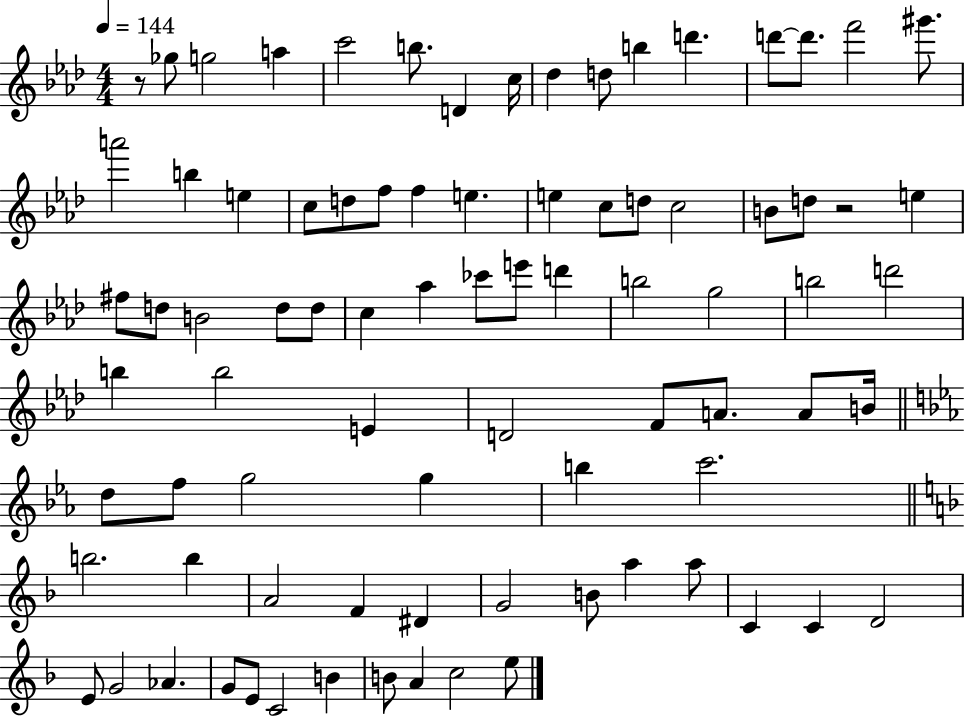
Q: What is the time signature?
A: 4/4